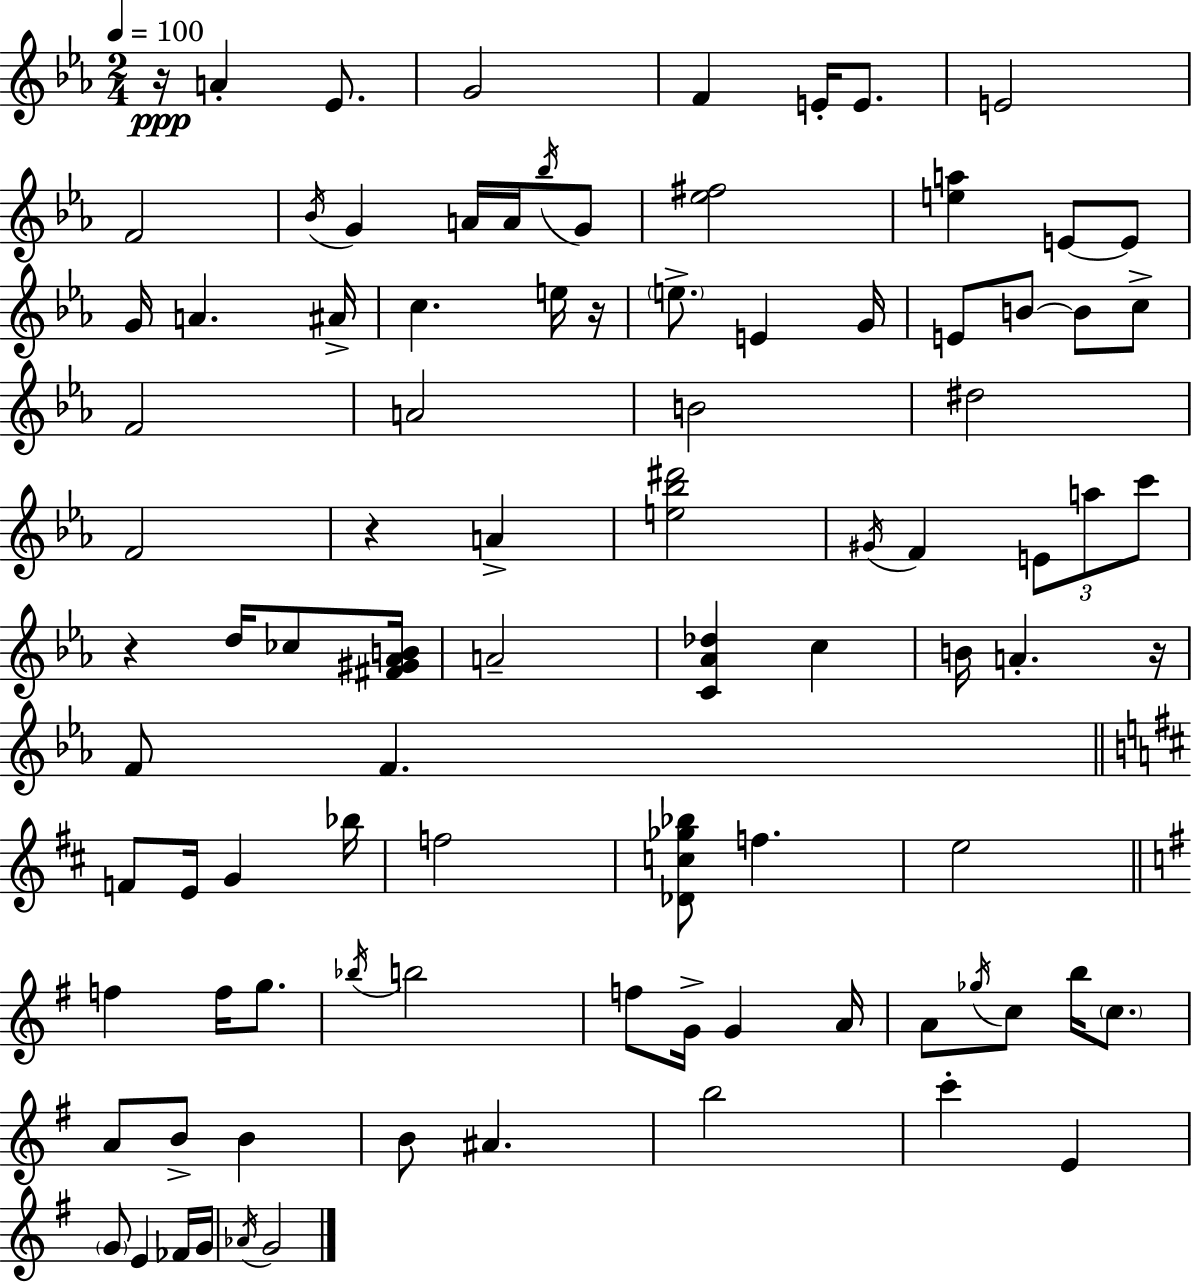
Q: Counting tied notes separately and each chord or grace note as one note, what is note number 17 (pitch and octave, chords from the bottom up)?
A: E4